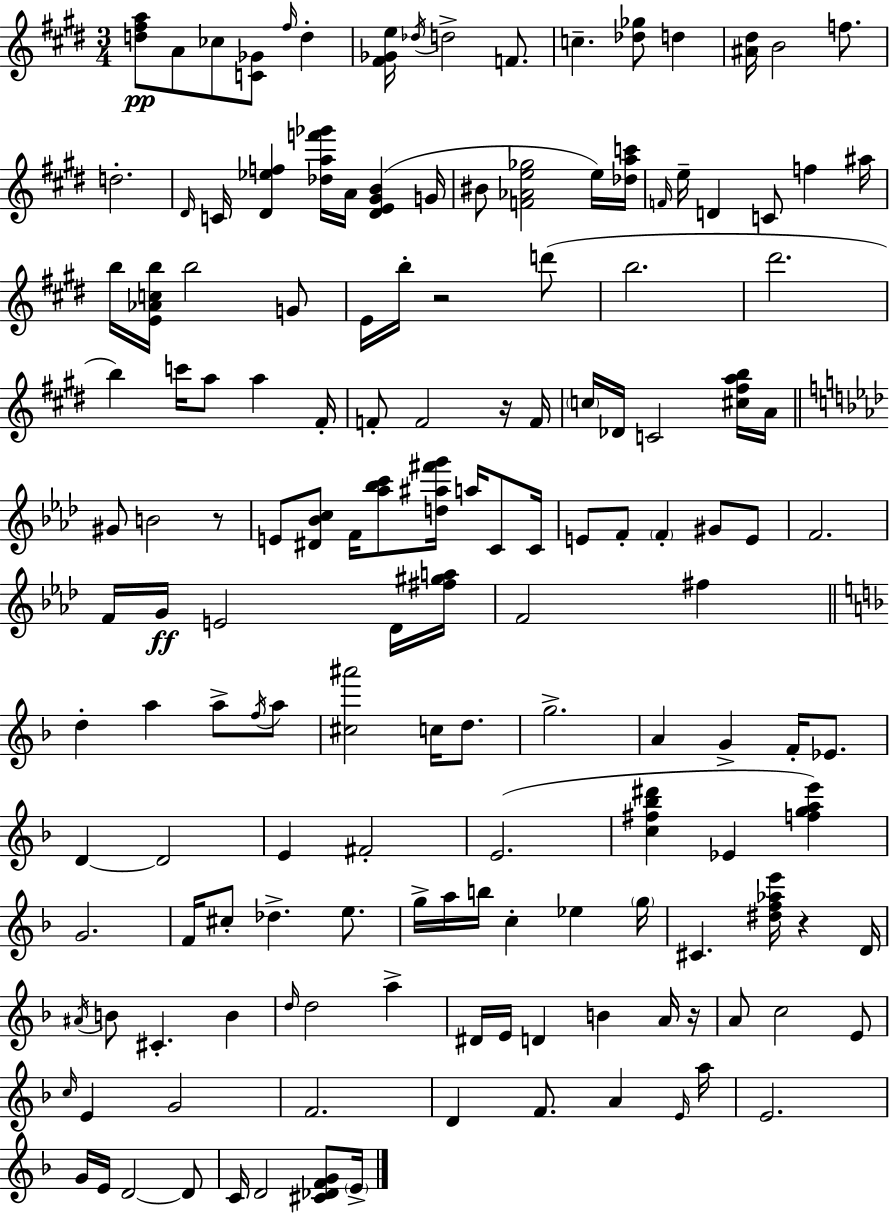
[D5,F#5,A5]/e A4/e Cb5/e [C4,Gb4]/e {F#5/s} D5/q [F#4,Gb4,E5]/s {Db5/s} D5/h F4/e. C5/q. [Db5,Gb5]/e D5/q [A#4,D#5]/s B4/h F5/e. D5/h. {D#4/s} C4/s [D#4,Eb5,F5]/q [Db5,A5,F6,Gb6]/s A4/s [D#4,E4,G#4,B4]/q G4/s B#4/e [F4,Ab4,E5,Gb5]/h E5/s [Db5,A5,C6]/s {F4/s} E5/s D4/q C4/e F5/q A#5/s B5/s [E4,Ab4,C5,B5]/s B5/h G4/e E4/s B5/s R/h D6/e B5/h. D#6/h. B5/q C6/s A5/e A5/q F#4/s F4/e F4/h R/s F4/s C5/s Db4/s C4/h [C#5,F#5,A5,B5]/s A4/s G#4/e B4/h R/e E4/e [D#4,Bb4,C5]/e F4/s [Ab5,Bb5,C6]/e [D5,A#5,F#6,G6]/s A5/s C4/e C4/s E4/e F4/e F4/q G#4/e E4/e F4/h. F4/s G4/s E4/h Db4/s [F#5,G#5,A5]/s F4/h F#5/q D5/q A5/q A5/e {F5/s} A5/e [C#5,A#6]/h C5/s D5/e. G5/h. A4/q G4/q F4/s Eb4/e. D4/q D4/h E4/q F#4/h E4/h. [C5,F#5,Bb5,D#6]/q Eb4/q [F5,G5,A5,E6]/q G4/h. F4/s C#5/e Db5/q. E5/e. G5/s A5/s B5/s C5/q Eb5/q G5/s C#4/q. [D#5,F5,Ab5,E6]/s R/q D4/s {A#4/s} B4/e C#4/q. B4/q {D5/s} D5/h A5/q D#4/s E4/s D4/q B4/q A4/s R/s A4/e C5/h E4/e {C5/s} E4/q G4/h F4/h. D4/q F4/e. A4/q {E4/s} A5/s E4/h. G4/s E4/s D4/h D4/e C4/s D4/h [C#4,Db4,F4,G4]/e E4/s